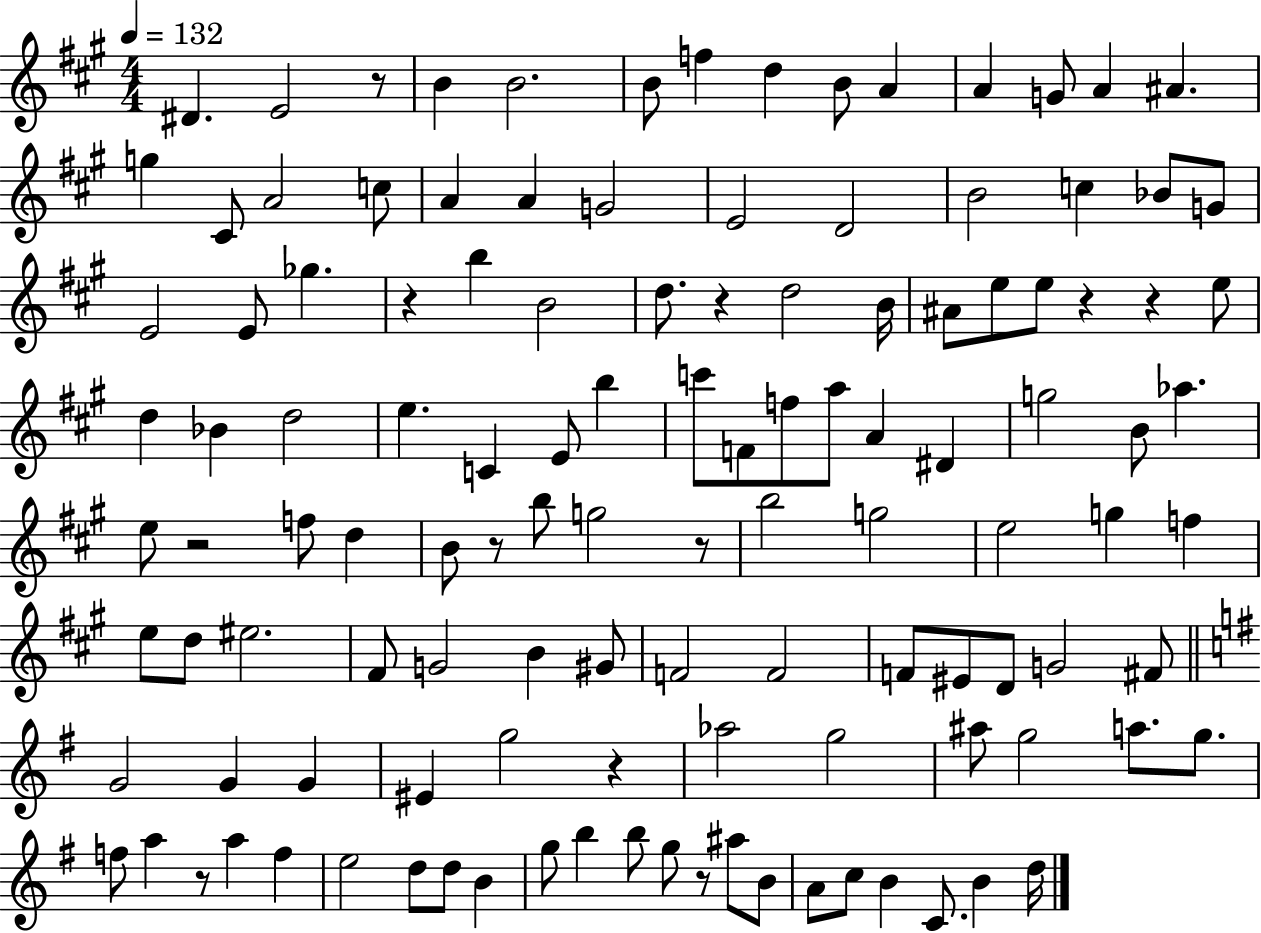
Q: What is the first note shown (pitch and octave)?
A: D#4